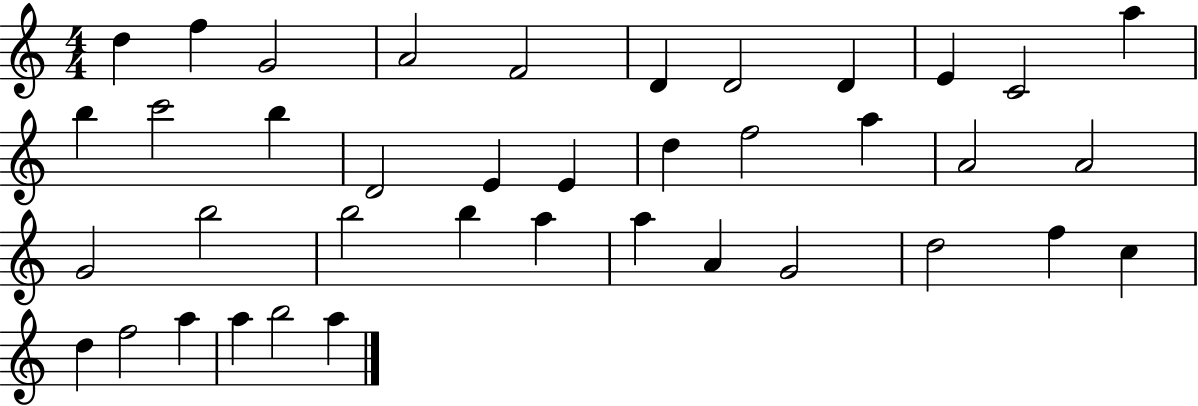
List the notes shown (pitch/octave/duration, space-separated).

D5/q F5/q G4/h A4/h F4/h D4/q D4/h D4/q E4/q C4/h A5/q B5/q C6/h B5/q D4/h E4/q E4/q D5/q F5/h A5/q A4/h A4/h G4/h B5/h B5/h B5/q A5/q A5/q A4/q G4/h D5/h F5/q C5/q D5/q F5/h A5/q A5/q B5/h A5/q